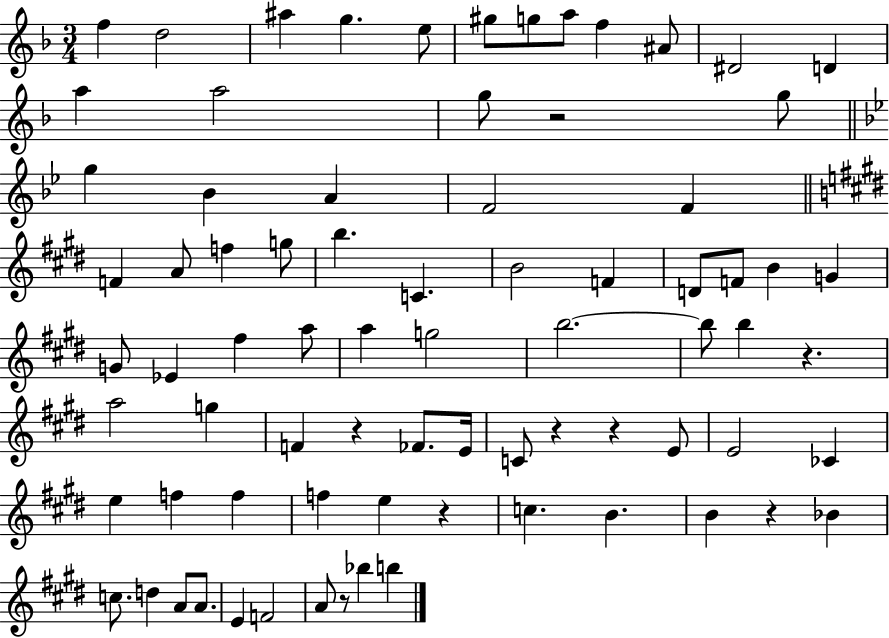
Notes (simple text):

F5/q D5/h A#5/q G5/q. E5/e G#5/e G5/e A5/e F5/q A#4/e D#4/h D4/q A5/q A5/h G5/e R/h G5/e G5/q Bb4/q A4/q F4/h F4/q F4/q A4/e F5/q G5/e B5/q. C4/q. B4/h F4/q D4/e F4/e B4/q G4/q G4/e Eb4/q F#5/q A5/e A5/q G5/h B5/h. B5/e B5/q R/q. A5/h G5/q F4/q R/q Fb4/e. E4/s C4/e R/q R/q E4/e E4/h Cb4/q E5/q F5/q F5/q F5/q E5/q R/q C5/q. B4/q. B4/q R/q Bb4/q C5/e. D5/q A4/e A4/e. E4/q F4/h A4/e R/e Bb5/q B5/q